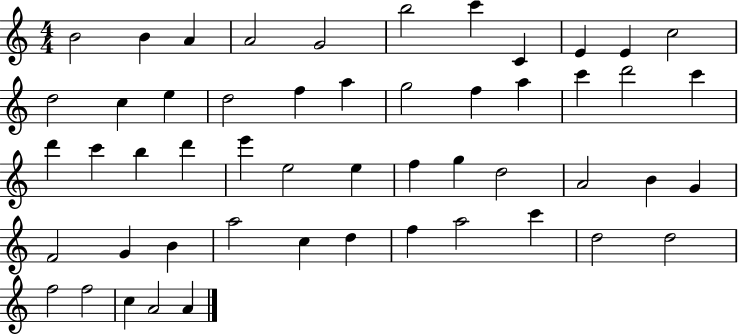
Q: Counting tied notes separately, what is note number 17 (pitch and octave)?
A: A5